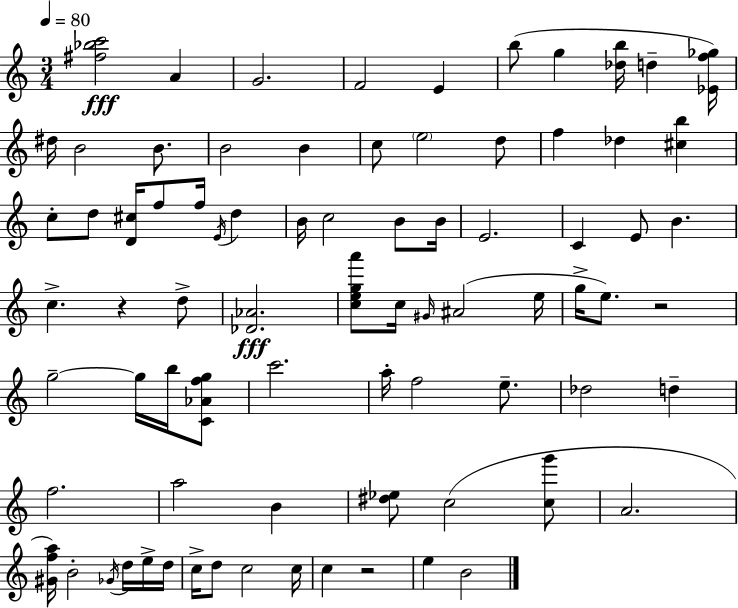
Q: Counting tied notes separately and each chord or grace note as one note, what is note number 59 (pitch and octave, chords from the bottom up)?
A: B4